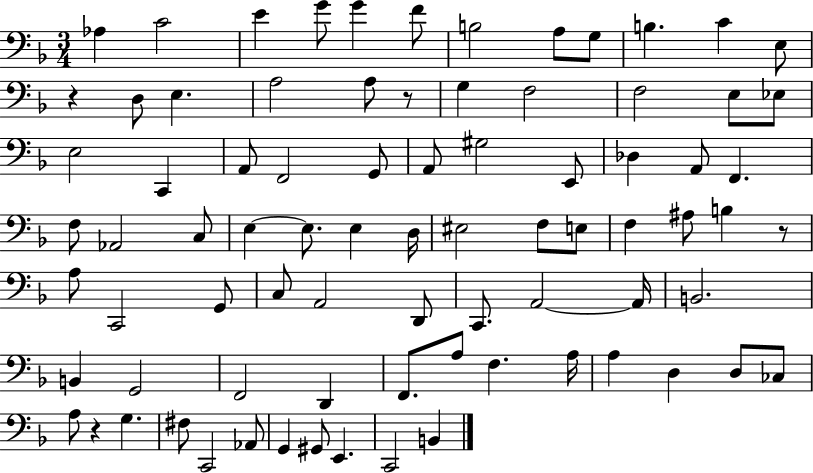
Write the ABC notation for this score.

X:1
T:
M:3/4
L:1/8
K:F clef=bass
_A,2 C4 | E2 G G2 F | =B,4 A, G, | =B,3 C2 E, |
z2 D, E,3 | A,4 A, z | G,2 F,4 | F,4 E, _E, |
E,4 C,,2 | A,, F,,4 G,, | A,, ^G,4 E,, | _D,2 A,, F,,3 |
F, _A,,4 C, | E,2- E,3/2 E,2 D,/2 | ^E,4 F, =E, | F,2 ^A, =B,2 z |
A, C,,4 G,, | C, A,,4 D,, | C,,3/2 A,,4- A,,/2 | =B,,6 |
=B,,2 G,,4 | F,,4 D,,2 | F,,3/2 A, F,3 A,/2 | A,2 D,2 D, _C, |
A, z2 G,3 | ^F, C,,4 _A,, | G,,2 ^G,, E,,3 | C,,4 =B,,2 |]